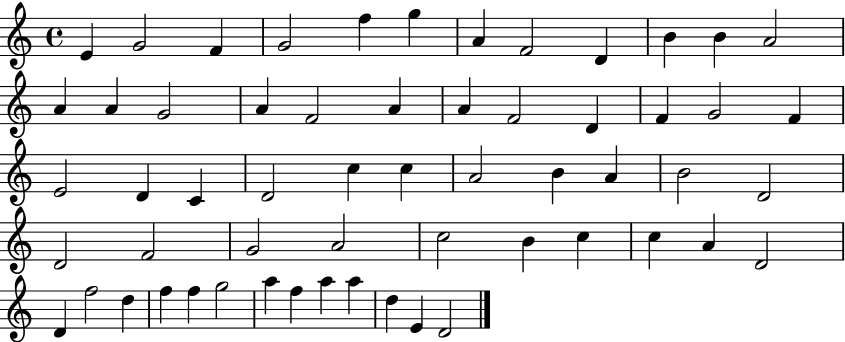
X:1
T:
M:C
L:1/8
K:C
E2 G4 F2 | G4 f2 g2 | A2 F4 D2 | B2 B2 A4 |
A2 A2 G4 | A2 F4 A2 | A2 F4 D2 | F2 G4 F2 |
E4 D2 C2 | D4 c2 c2 | A4 B2 A2 | B4 D4 |
D4 F4 | G4 A4 | c4 B2 c2 | c2 A2 D4 |
D2 f4 d2 | f2 f2 g4 | a2 f2 a2 a2 | d2 E2 D4 |]